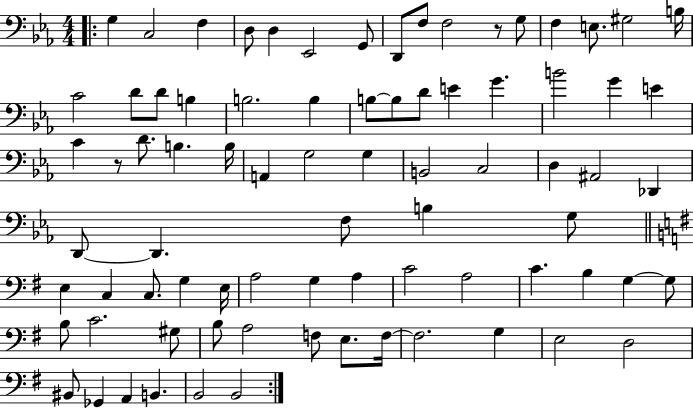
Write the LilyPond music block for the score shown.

{
  \clef bass
  \numericTimeSignature
  \time 4/4
  \key ees \major
  \repeat volta 2 { \bar ".|:" g4 c2 f4 | d8 d4 ees,2 g,8 | d,8 f8 f2 r8 g8 | f4 e8. gis2 b16 | \break c'2 d'8 d'8 b4 | b2. b4 | b8~ b8 d'8 e'4 g'4. | b'2 g'4 e'4 | \break c'4 r8 d'8. b4. b16 | a,4 g2 g4 | b,2 c2 | d4 ais,2 des,4 | \break d,8~ d,4. f8 b4 g8 | \bar "||" \break \key e \minor e4 c4 c8. g4 e16 | a2 g4 a4 | c'2 a2 | c'4. b4 g4~ g8 | \break b8 c'2. gis8 | b8 a2 f8 e8. f16~ | f2. g4 | e2 d2 | \break bis,8 ges,4 a,4 b,4. | b,2 b,2 | }
}